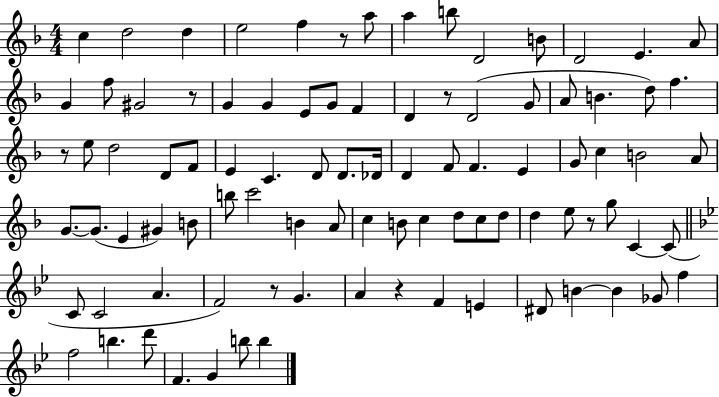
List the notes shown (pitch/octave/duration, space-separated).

C5/q D5/h D5/q E5/h F5/q R/e A5/e A5/q B5/e D4/h B4/e D4/h E4/q. A4/e G4/q F5/e G#4/h R/e G4/q G4/q E4/e G4/e F4/q D4/q R/e D4/h G4/e A4/e B4/q. D5/e F5/q. R/e E5/e D5/h D4/e F4/e E4/q C4/q. D4/e D4/e. Db4/s D4/q F4/e F4/q. E4/q G4/e C5/q B4/h A4/e G4/e. G4/e. E4/q G#4/q B4/e B5/e C6/h B4/q A4/e C5/q B4/e C5/q D5/e C5/e D5/e D5/q E5/e R/e G5/e C4/q C4/e C4/e C4/h A4/q. F4/h R/e G4/q. A4/q R/q F4/q E4/q D#4/e B4/q B4/q Gb4/e F5/q F5/h B5/q. D6/e F4/q. G4/q B5/e B5/q